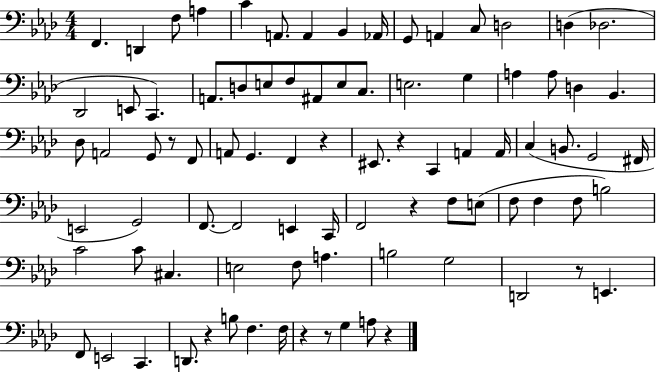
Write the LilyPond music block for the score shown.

{
  \clef bass
  \numericTimeSignature
  \time 4/4
  \key aes \major
  f,4. d,4 f8 a4 | c'4 a,8. a,4 bes,4 aes,16 | g,8 a,4 c8 d2 | d4( des2. | \break des,2 e,8 c,4.) | a,8. d8 e8 f8 ais,8 e8 c8. | e2. g4 | a4 a8 d4 bes,4. | \break des8 a,2 g,8 r8 f,8 | a,8 g,4. f,4 r4 | eis,8. r4 c,4 a,4 a,16 | c4( b,8. g,2 fis,16 | \break e,2 g,2) | f,8.~ f,2 e,4 c,16 | f,2 r4 f8 e8( | f8 f4 f8 b2) | \break c'2 c'8 cis4. | e2 f8 a4. | b2 g2 | d,2 r8 e,4. | \break f,8 e,2 c,4. | d,8. r4 b8 f4. f16 | r4 r8 g4 a8 r4 | \bar "|."
}